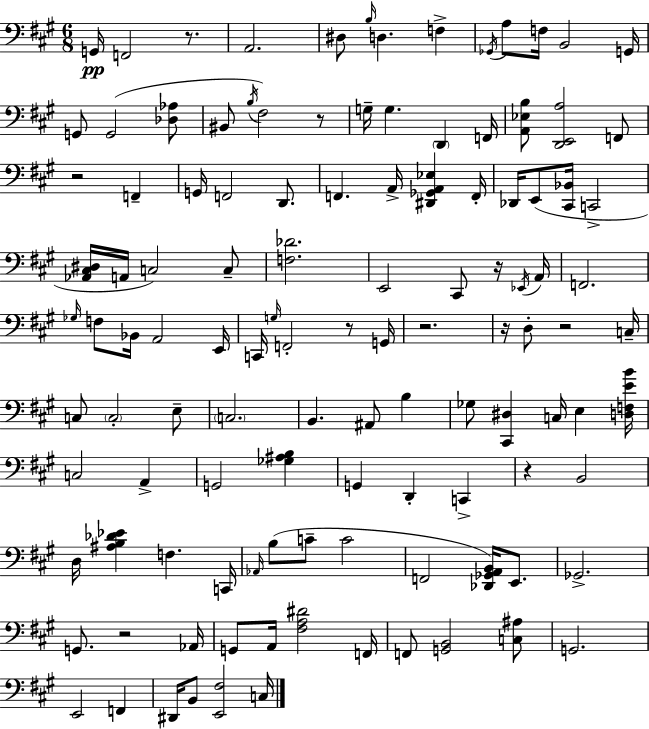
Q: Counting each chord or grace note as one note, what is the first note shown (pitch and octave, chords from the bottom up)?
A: G2